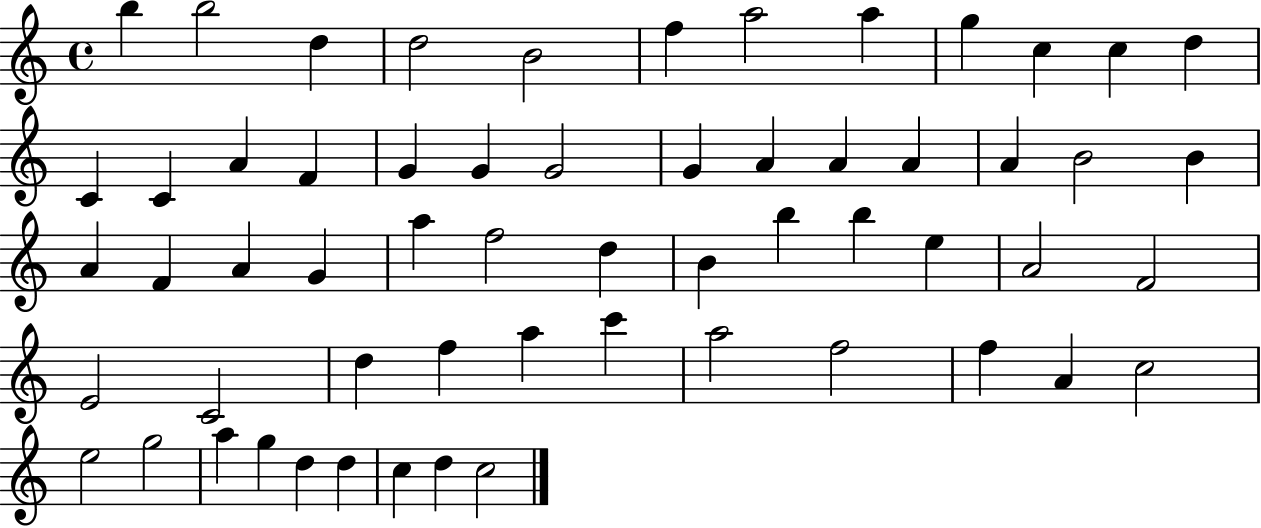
X:1
T:
M:C
L:1/8
K:C
b2 b4 d2 | d4 B4 | f2 a4 a2 | g2 c2 c2 d2 |
C2 C2 A2 F2 | G2 G2 G4 | G2 A2 A2 A2 | A2 B4 B2 |
A2 F2 A2 G2 | a2 f4 d2 | B2 b2 b2 e2 | A4 F4 |
E4 C4 | d2 f2 a2 c'2 | a4 f4 | f2 A2 c4 |
e4 g4 | a2 g2 d2 d2 | c2 d2 c4 |]